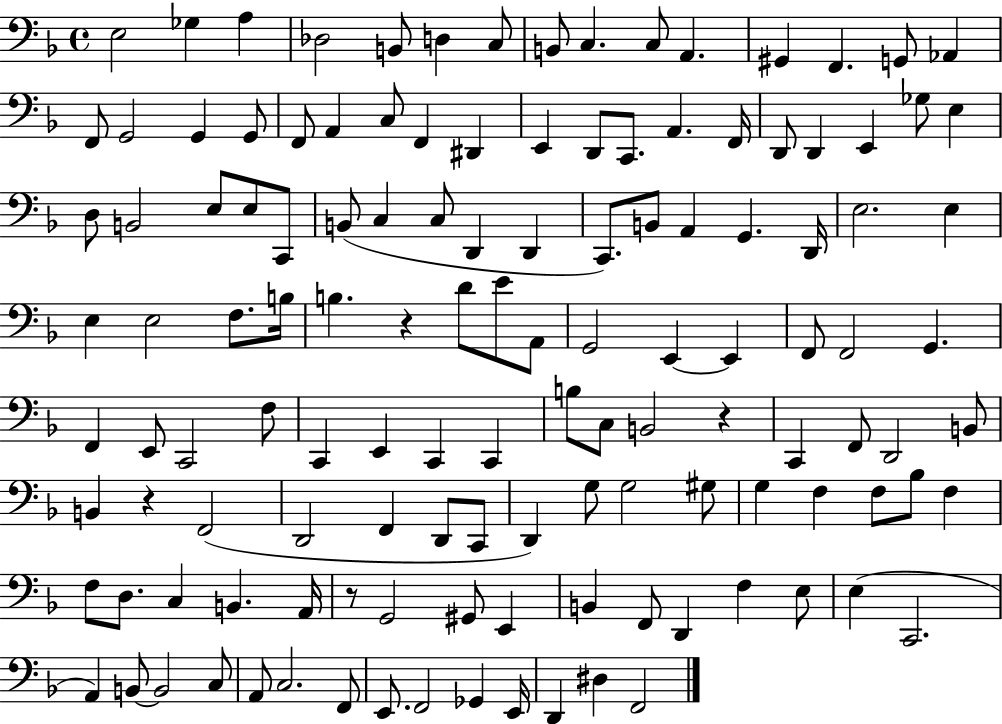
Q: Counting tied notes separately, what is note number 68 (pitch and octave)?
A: C2